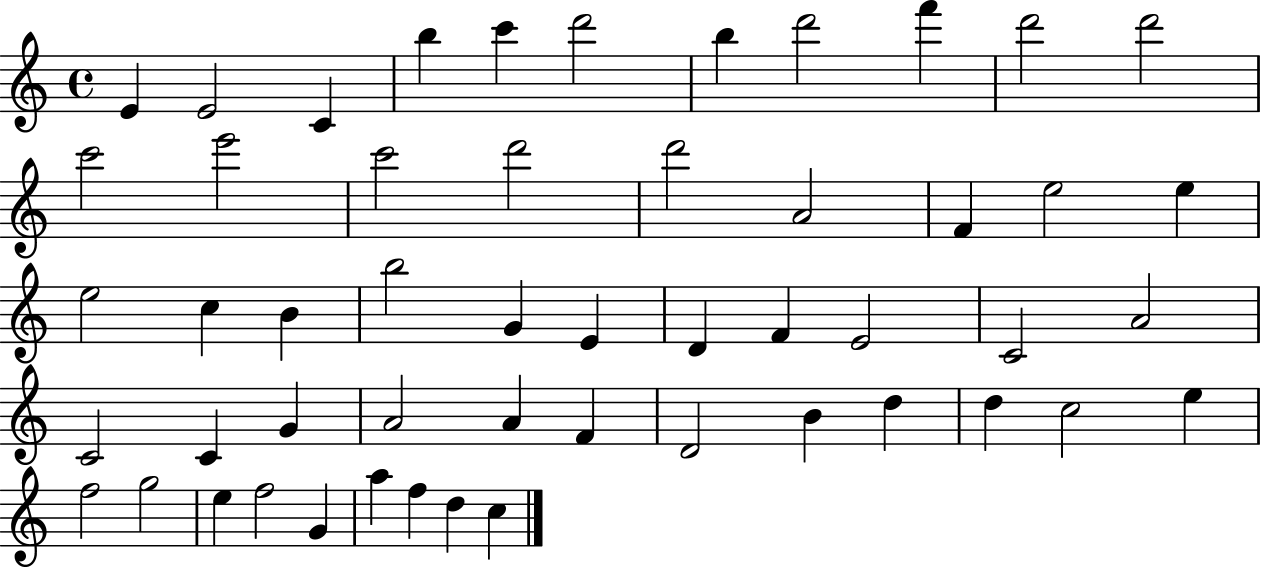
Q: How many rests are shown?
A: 0